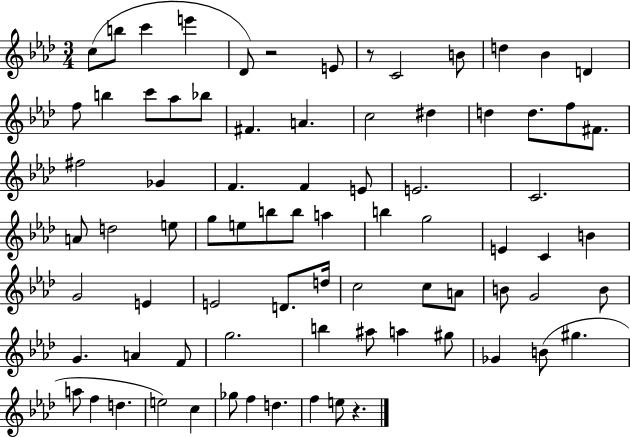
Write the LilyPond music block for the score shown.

{
  \clef treble
  \numericTimeSignature
  \time 3/4
  \key aes \major
  c''8( b''8 c'''4 e'''4 | des'8) r2 e'8 | r8 c'2 b'8 | d''4 bes'4 d'4 | \break f''8 b''4 c'''8 aes''8 bes''8 | fis'4. a'4. | c''2 dis''4 | d''4 d''8. f''8 fis'8. | \break fis''2 ges'4 | f'4. f'4 e'8 | e'2. | c'2. | \break a'8 d''2 e''8 | g''8 e''8 b''8 b''8 a''4 | b''4 g''2 | e'4 c'4 b'4 | \break g'2 e'4 | e'2 d'8. d''16 | c''2 c''8 a'8 | b'8 g'2 b'8 | \break g'4. a'4 f'8 | g''2. | b''4 ais''8 a''4 gis''8 | ges'4 b'8( gis''4. | \break a''8 f''4 d''4. | e''2) c''4 | ges''8 f''4 d''4. | f''4 e''8 r4. | \break \bar "|."
}